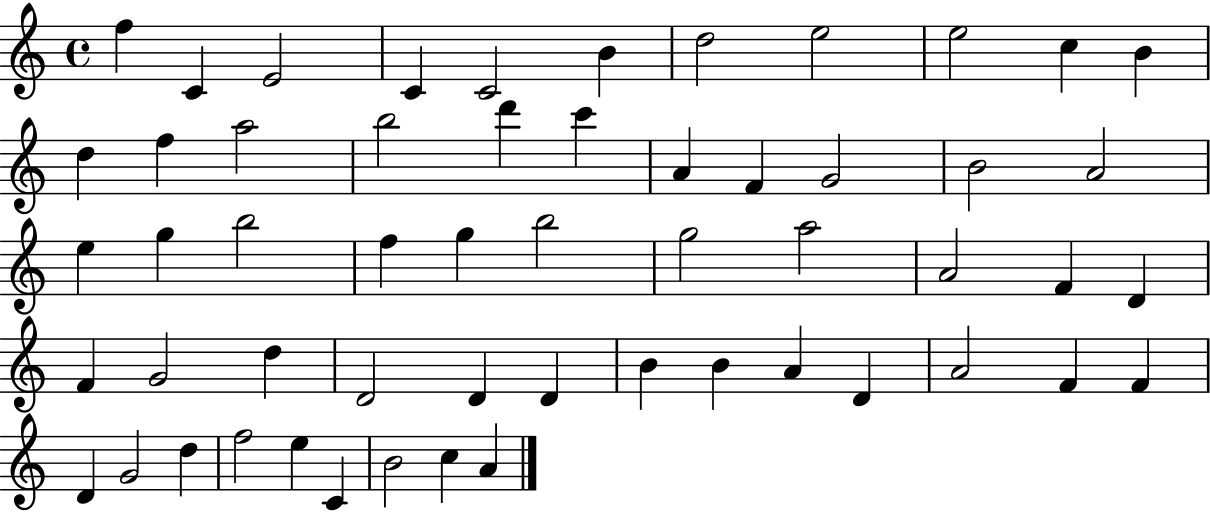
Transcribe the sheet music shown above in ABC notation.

X:1
T:
M:C
L:1/8
K:C
f2 C2 E4 | C2 C4 B2 | d4 e4 | e4 c2 B2 |
d2 f2 a4 | b4 d'2 c'2 | A2 F2 G4 | B4 A4 |
e2 g2 b4 | f2 g2 b4 | g4 a4 | A4 F2 D2 |
F2 G4 d2 | D4 D2 D2 | B2 B2 A2 D2 | A4 F2 F2 |
D2 G4 d2 | f4 e2 C2 | B4 c2 A2 |]